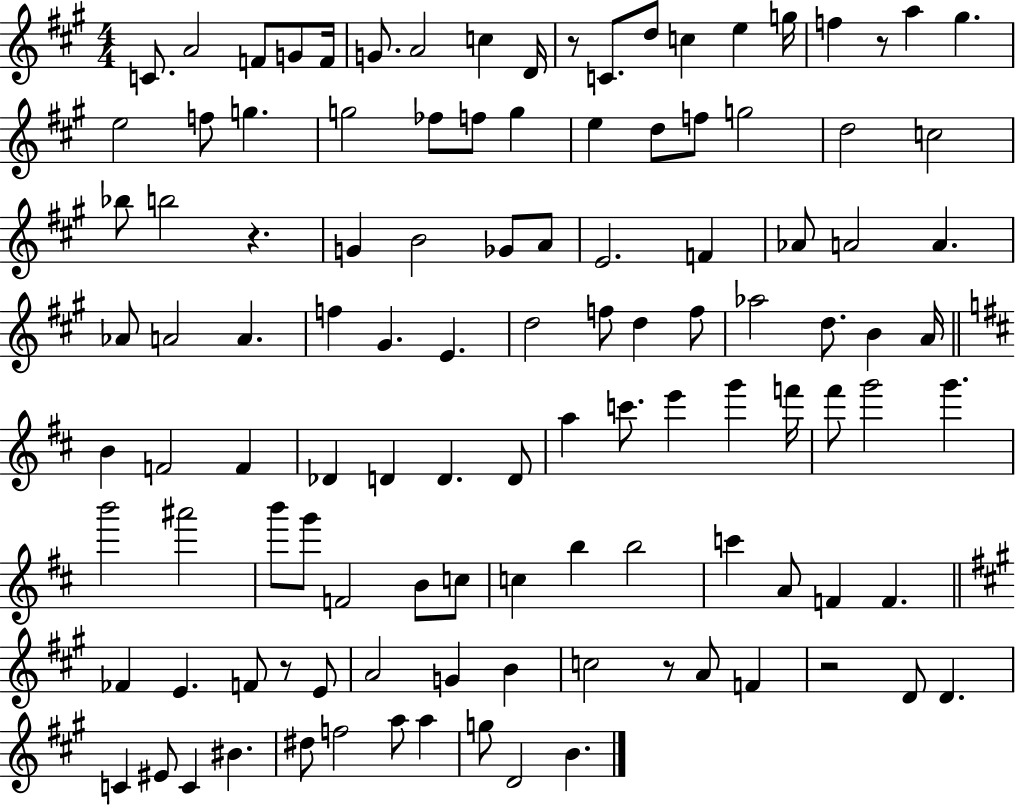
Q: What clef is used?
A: treble